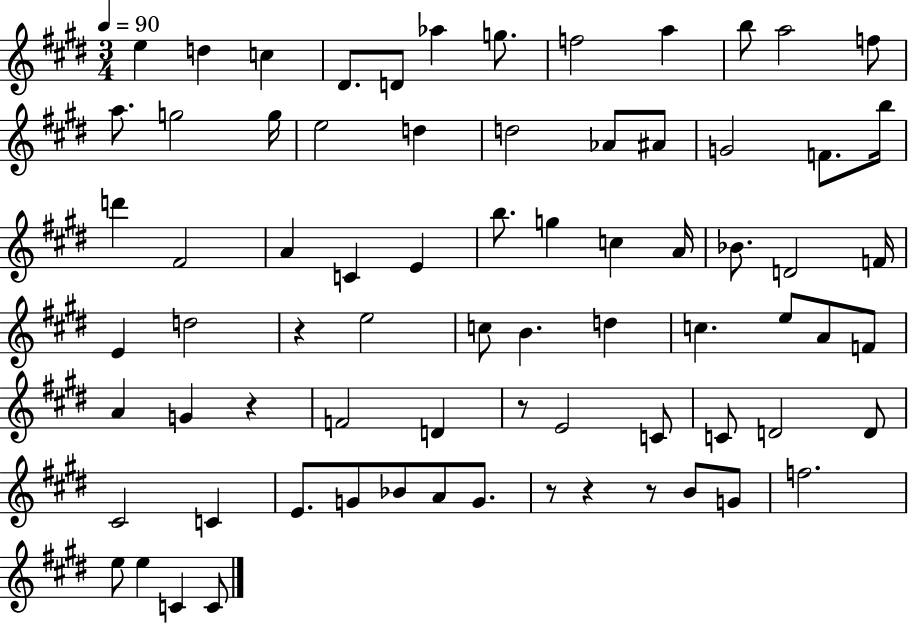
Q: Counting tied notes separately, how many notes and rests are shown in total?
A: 74